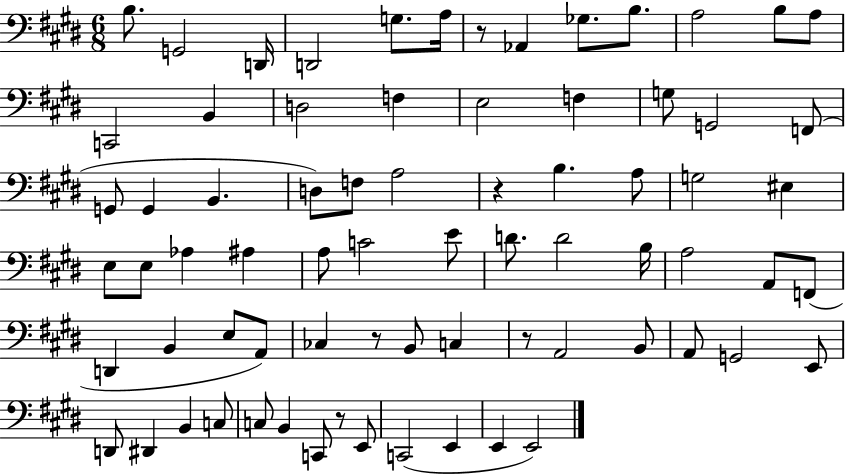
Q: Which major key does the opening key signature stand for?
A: E major